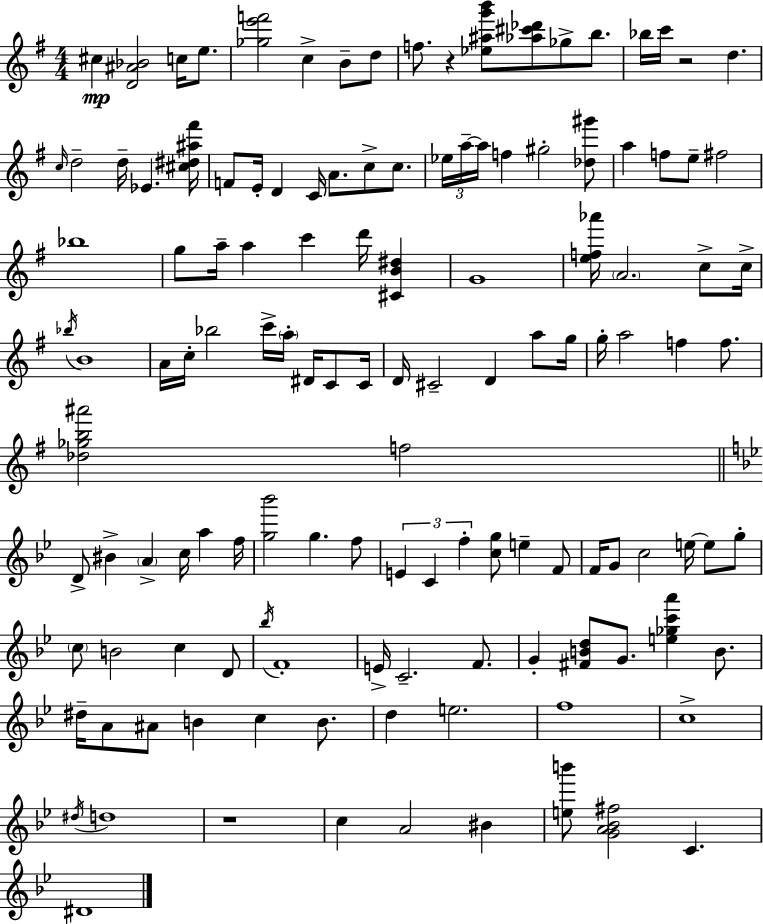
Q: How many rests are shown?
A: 3